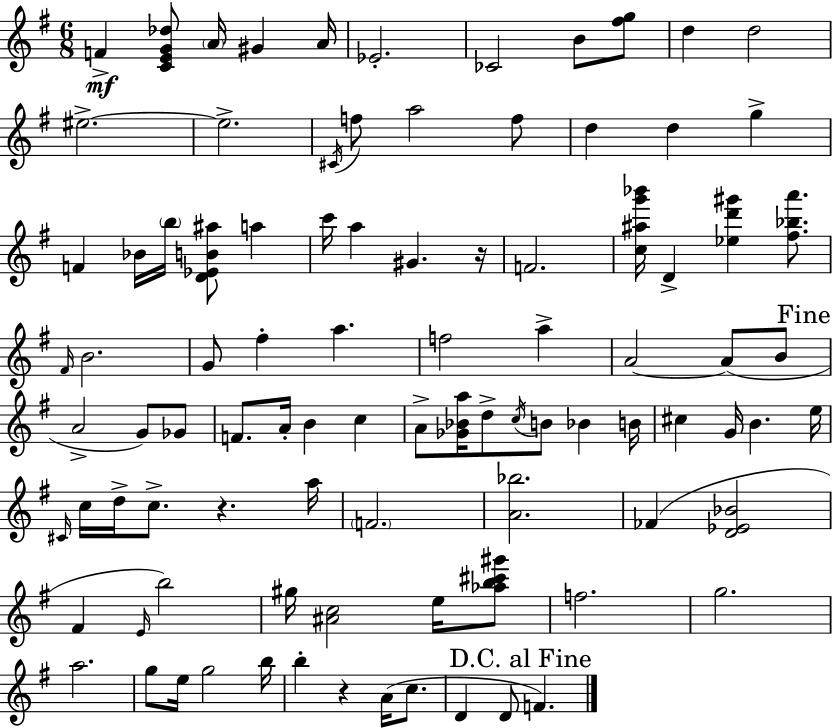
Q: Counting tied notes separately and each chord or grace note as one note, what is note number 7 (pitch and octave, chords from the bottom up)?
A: Cb4